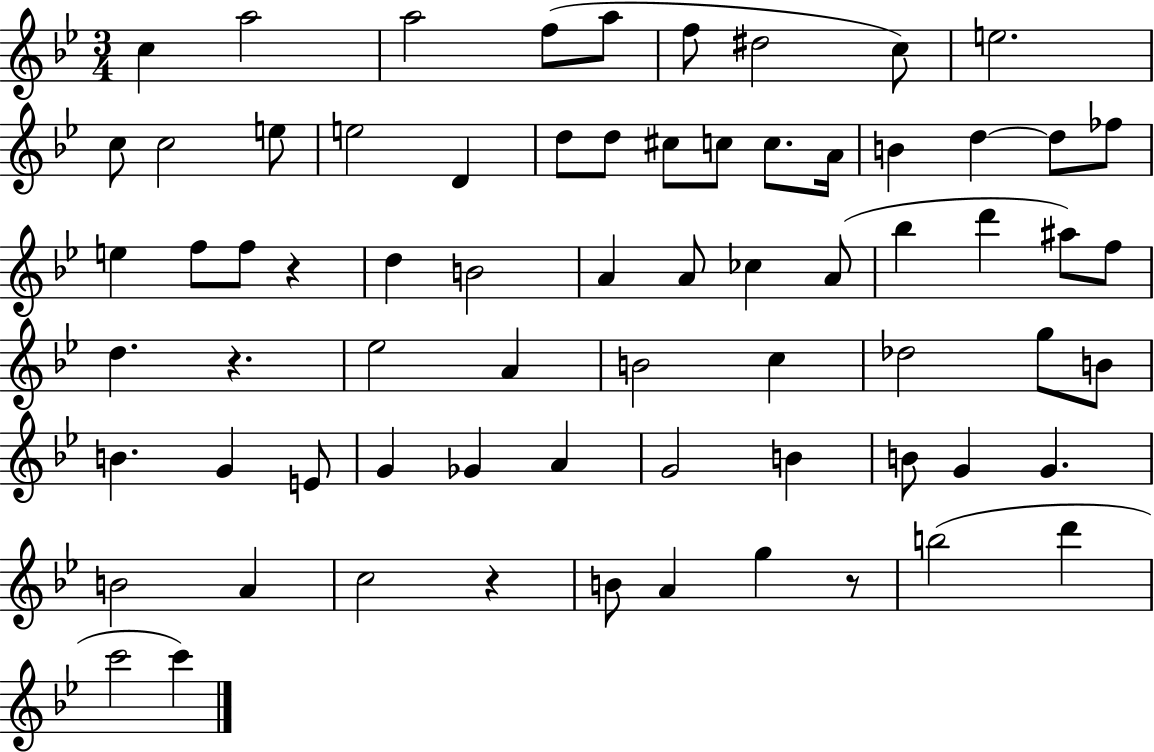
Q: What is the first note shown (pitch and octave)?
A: C5